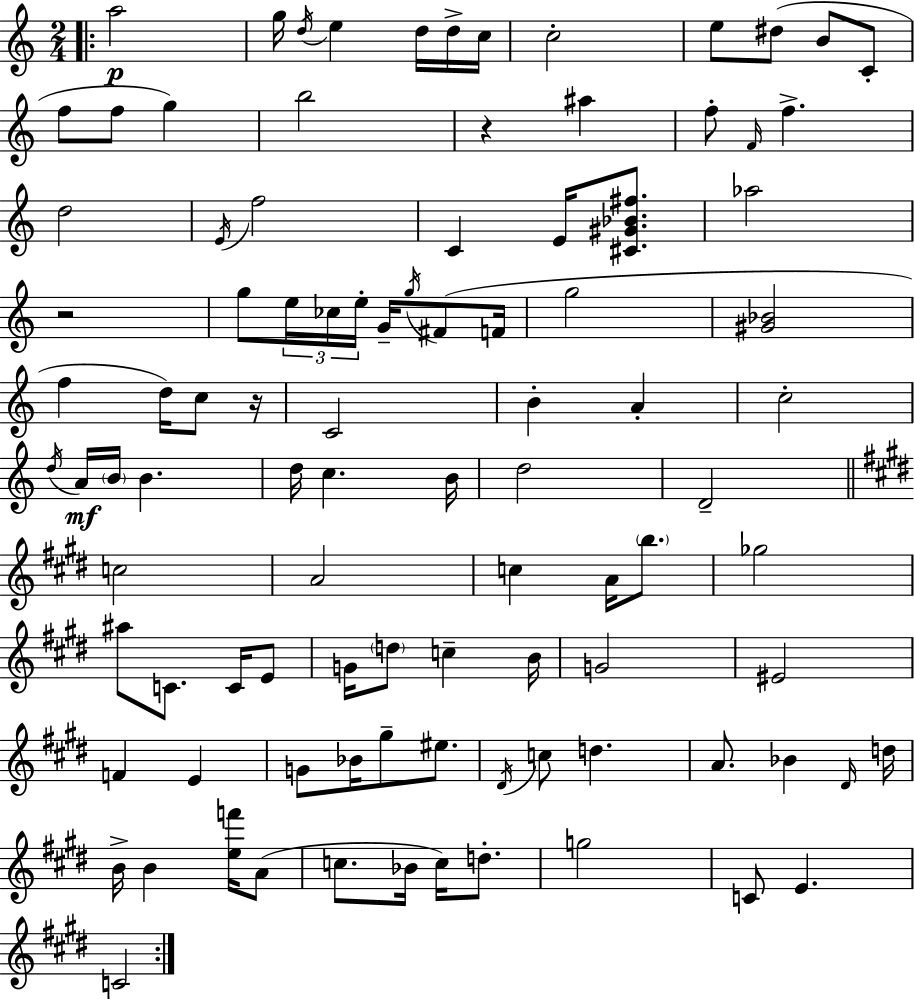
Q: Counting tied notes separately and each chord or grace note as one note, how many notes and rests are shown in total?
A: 97